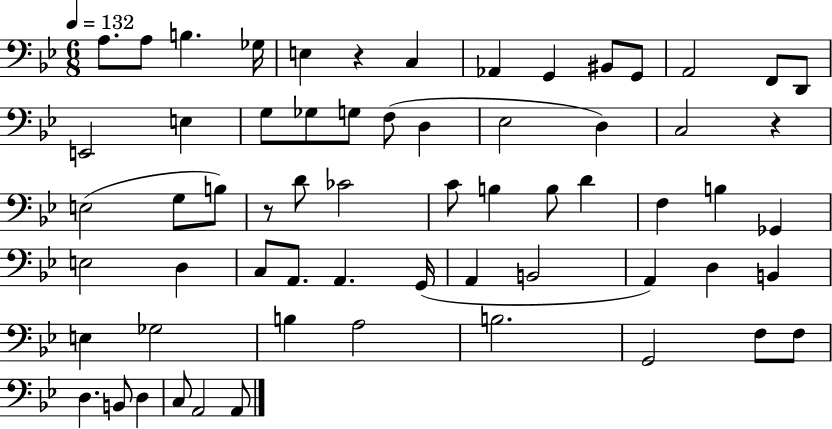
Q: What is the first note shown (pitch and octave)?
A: A3